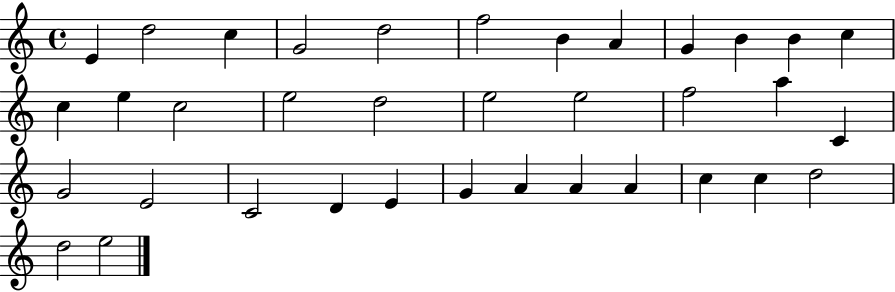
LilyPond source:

{
  \clef treble
  \time 4/4
  \defaultTimeSignature
  \key c \major
  e'4 d''2 c''4 | g'2 d''2 | f''2 b'4 a'4 | g'4 b'4 b'4 c''4 | \break c''4 e''4 c''2 | e''2 d''2 | e''2 e''2 | f''2 a''4 c'4 | \break g'2 e'2 | c'2 d'4 e'4 | g'4 a'4 a'4 a'4 | c''4 c''4 d''2 | \break d''2 e''2 | \bar "|."
}